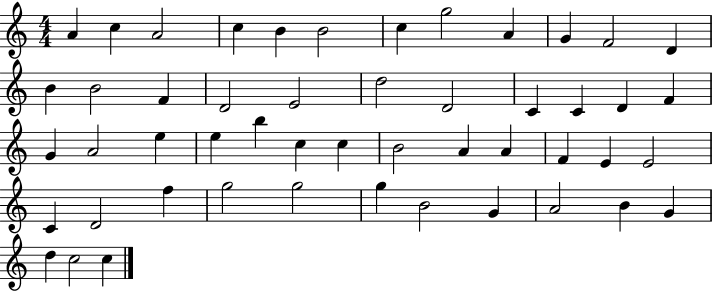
X:1
T:
M:4/4
L:1/8
K:C
A2 c2 A4 | c2 B2 B4 | c2 g4 A2 | G2 F4 D2 |
B2 B4 F2 | D4 E4 | d4 D4 | C2 C2 D2 F2 |
G2 A4 e2 | e2 b2 c2 c2 | B4 A2 A2 | F2 E2 E4 |
C2 D4 f2 | g4 g4 | g2 B4 G2 | A4 B2 G2 |
d2 c4 c2 |]